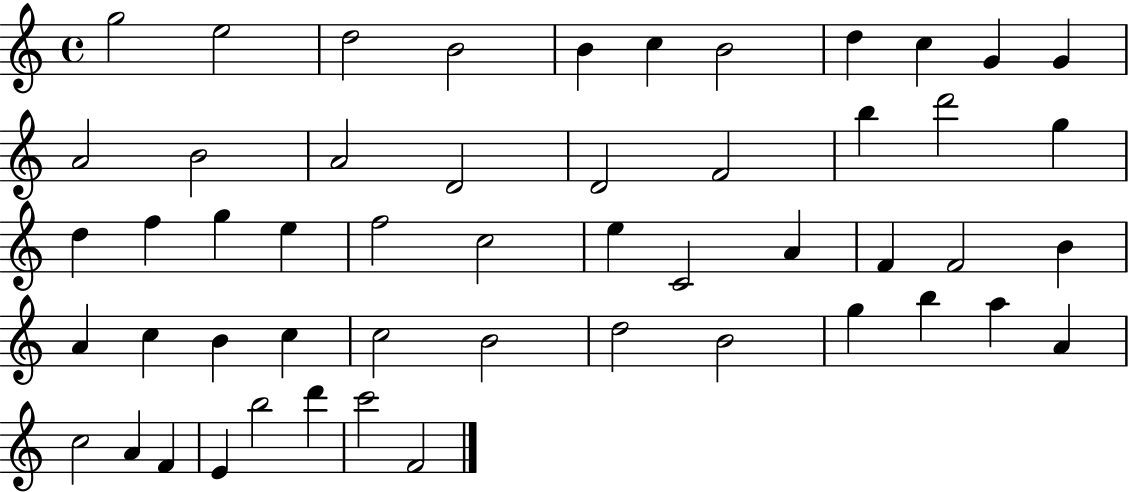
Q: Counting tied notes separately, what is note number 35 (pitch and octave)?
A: B4